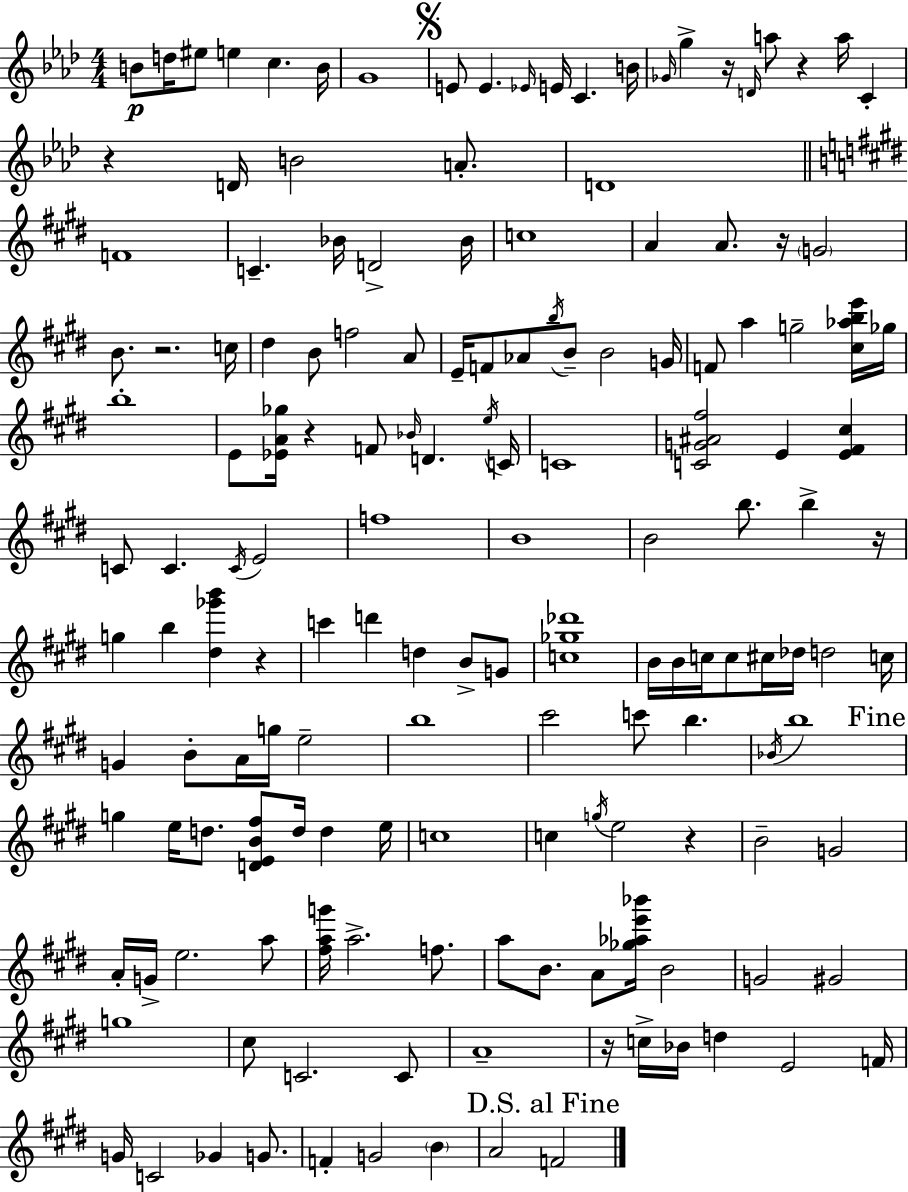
{
  \clef treble
  \numericTimeSignature
  \time 4/4
  \key f \minor
  b'8\p d''16 eis''8 e''4 c''4. b'16 | g'1 | \mark \markup { \musicglyph "scripts.segno" } e'8 e'4. \grace { ees'16 } e'16 c'4. b'16 | \grace { ges'16 } g''4-> r16 \grace { d'16 } a''8 r4 a''16 c'4-. | \break r4 d'16 b'2 a'8.-. | d'1 | \bar "||" \break \key e \major f'1 | c'4.-- bes'16 d'2-> bes'16 | c''1 | a'4 a'8. r16 \parenthesize g'2 | \break b'8. r2. c''16 | dis''4 b'8 f''2 a'8 | e'16-- f'8 aes'8 \acciaccatura { b''16 } b'8-- b'2 g'16 | f'8 a''4 g''2-- <cis'' aes'' b'' e'''>16 ges''16 | \break b''1-. | e'8 <ees' a' ges''>16 r4 f'8 \grace { bes'16 } d'4. \acciaccatura { e''16 } c'16 | c'1 | <c' g' ais' fis''>2 e'4 <e' fis' cis''>4 | \break c'8 c'4. \acciaccatura { c'16 } e'2 | f''1 | b'1 | b'2 b''8. b''4-> r16 | \break g''4 b''4 <dis'' ges''' b'''>4 r4 | c'''4 d'''4 d''4 b'8-> g'8 | <c'' ges'' des'''>1 | b'16 b'16 c''16 c''8 cis''16 des''16 d''2 c''16 | \break g'4 b'8-. a'16 g''16 e''2-- | b''1 | cis'''2 c'''8 b''4. | \acciaccatura { bes'16 } b''1 | \break \once \override Score.RehearsalMark.break-visibility = #begin-of-line-invisible \once \override Score.RehearsalMark.self-alignment-X = #RIGHT \mark "Fine" g''4 e''16 d''8. <d' e' b' fis''>8 d''16 d''4 e''16 | c''1 | c''4 \acciaccatura { g''16 } e''2 r4 | b'2-- g'2 | \break a'16-. g'16-> e''2. a''8 | <fis'' a'' g'''>16 a''2.-> f''8. | a''8 b'8. a'8 <ges'' aes'' e''' bes'''>16 b'2 | g'2 gis'2 | \break g''1 | cis''8 c'2. c'8 | a'1-- | r16 c''16-> bes'16 d''4 e'2 f'16 | \break g'16 c'2 ges'4 g'8. | f'4-. g'2 \parenthesize b'4 | a'2 f'2 | \once \override Score.RehearsalMark.break-visibility = #begin-of-line-invisible \once \override Score.RehearsalMark.self-alignment-X = #RIGHT \mark "D.S. al Fine" \bar "|."
}